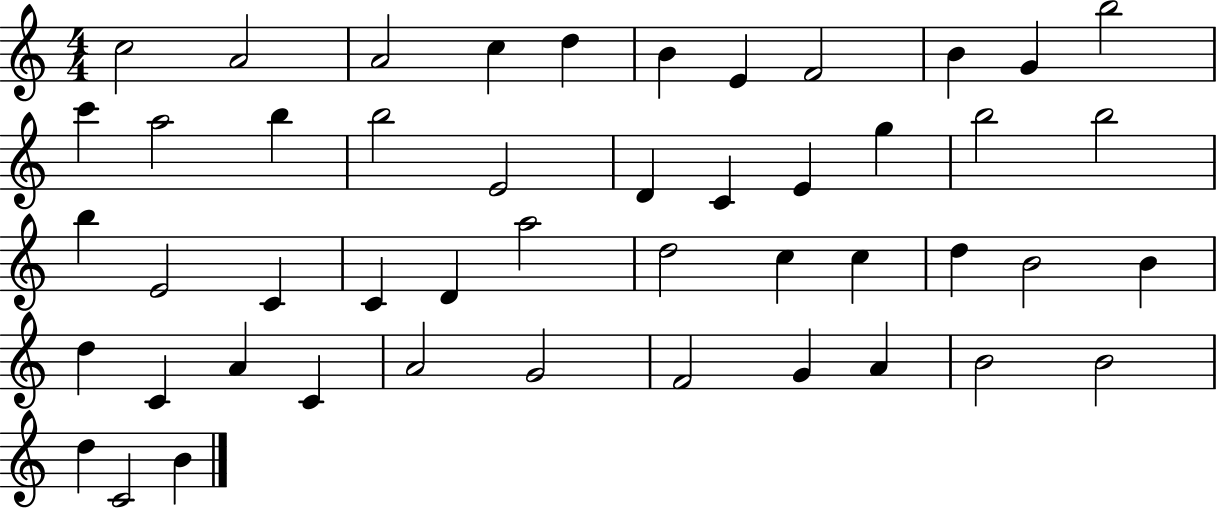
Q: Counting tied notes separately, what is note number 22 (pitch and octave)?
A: B5